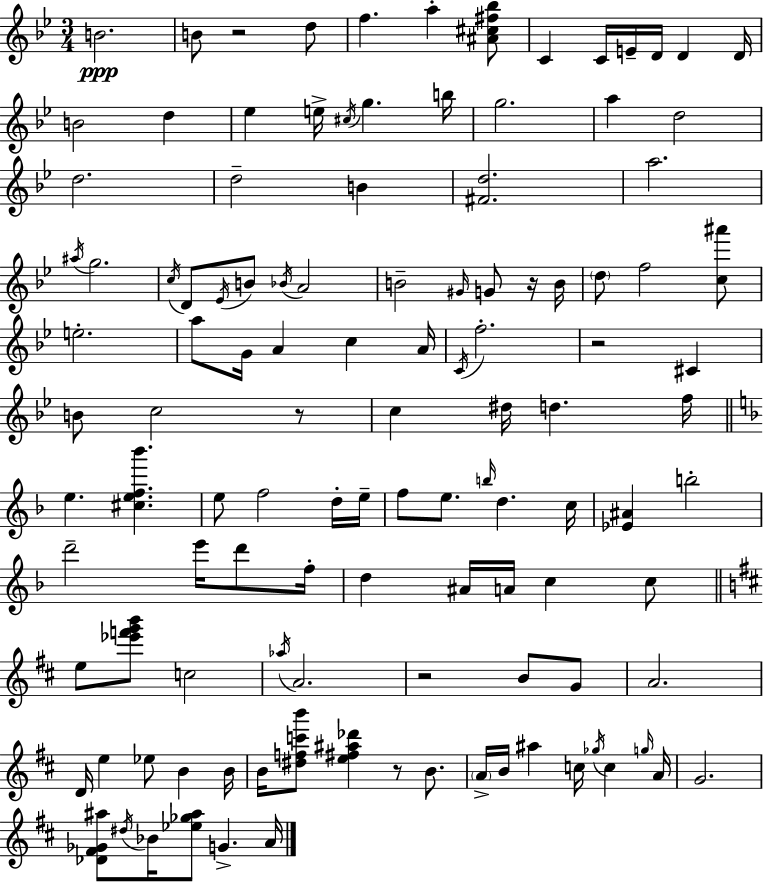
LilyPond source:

{
  \clef treble
  \numericTimeSignature
  \time 3/4
  \key bes \major
  b'2.\ppp | b'8 r2 d''8 | f''4. a''4-. <ais' cis'' fis'' bes''>8 | c'4 c'16 e'16-- d'16 d'4 d'16 | \break b'2 d''4 | ees''4 e''16-> \acciaccatura { cis''16 } g''4. b''16 | g''2. | a''4 d''2 | \break d''2. | d''2-- b'4 | <fis' d''>2. | a''2. | \break \acciaccatura { ais''16 } g''2. | \acciaccatura { c''16 } d'8 \acciaccatura { ees'16 } b'8 \acciaccatura { bes'16 } a'2 | b'2-- \grace { gis'16 } g'8 r16 b'16 | \parenthesize d''8 f''2 <c'' ais'''>8 | \break e''2.-. | a''8 g'16 a'4 c''4 a'16 | \acciaccatura { c'16 } f''2.-. | r2 cis'4 | \break b'8 c''2 r8 | c''4 dis''16 d''4. f''16 | \bar "||" \break \key f \major e''4. <cis'' e'' f'' bes'''>4. | e''8 f''2 d''16-. e''16-- | f''8 e''8. \grace { b''16 } d''4. c''16 | <ees' ais'>4 b''2-. | \break d'''2-- e'''16 d'''8 f''16-. | d''4 ais'16 a'16 c''4 c''8 | \bar "||" \break \key d \major e''8 <ees''' f''' g''' b'''>8 c''2 | \acciaccatura { aes''16 } a'2. | r2 b'8 g'8 | a'2. | \break d'16 e''4 ees''8 b'4 b'16 | b'16 <dis'' f'' c''' b'''>8 <e'' fis'' ais'' des'''>4 r8 b'8. | \parenthesize a'16-> b'16 ais''4 c''16 \acciaccatura { ges''16 } c''4 \grace { g''16 } a'16 | g'2. | \break <des' fis' ges' ais''>8 \acciaccatura { dis''16 } bes'16 <ees'' ges'' ais''>8 g'4.-> a'16 | \bar "|."
}